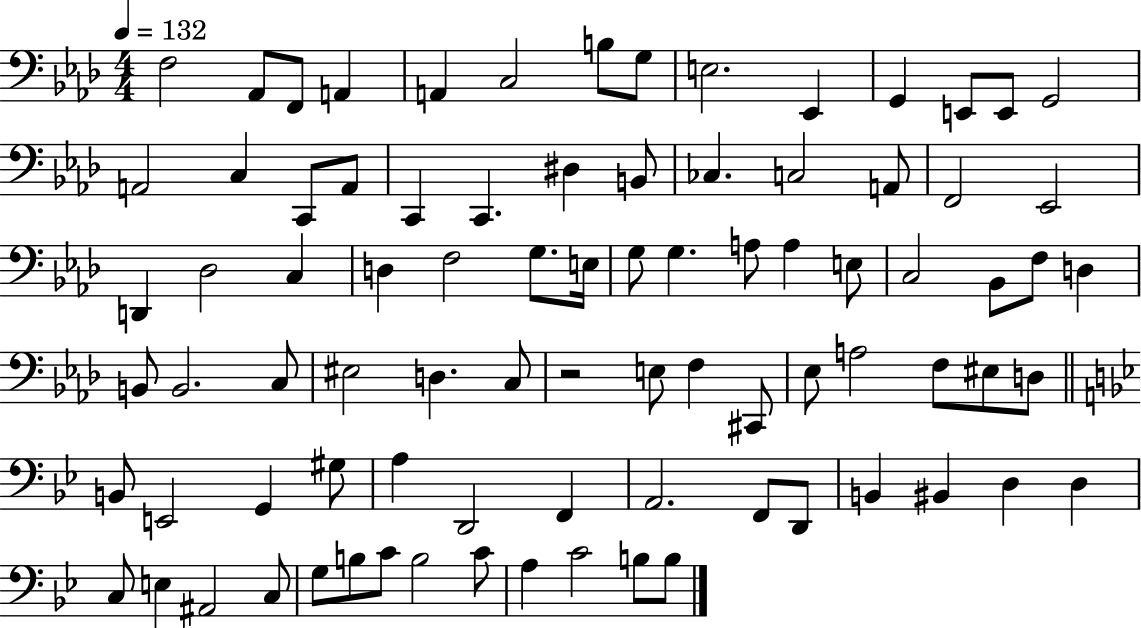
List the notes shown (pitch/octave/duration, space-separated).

F3/h Ab2/e F2/e A2/q A2/q C3/h B3/e G3/e E3/h. Eb2/q G2/q E2/e E2/e G2/h A2/h C3/q C2/e A2/e C2/q C2/q. D#3/q B2/e Cb3/q. C3/h A2/e F2/h Eb2/h D2/q Db3/h C3/q D3/q F3/h G3/e. E3/s G3/e G3/q. A3/e A3/q E3/e C3/h Bb2/e F3/e D3/q B2/e B2/h. C3/e E#3/h D3/q. C3/e R/h E3/e F3/q C#2/e Eb3/e A3/h F3/e E#3/e D3/e B2/e E2/h G2/q G#3/e A3/q D2/h F2/q A2/h. F2/e D2/e B2/q B#2/q D3/q D3/q C3/e E3/q A#2/h C3/e G3/e B3/e C4/e B3/h C4/e A3/q C4/h B3/e B3/e